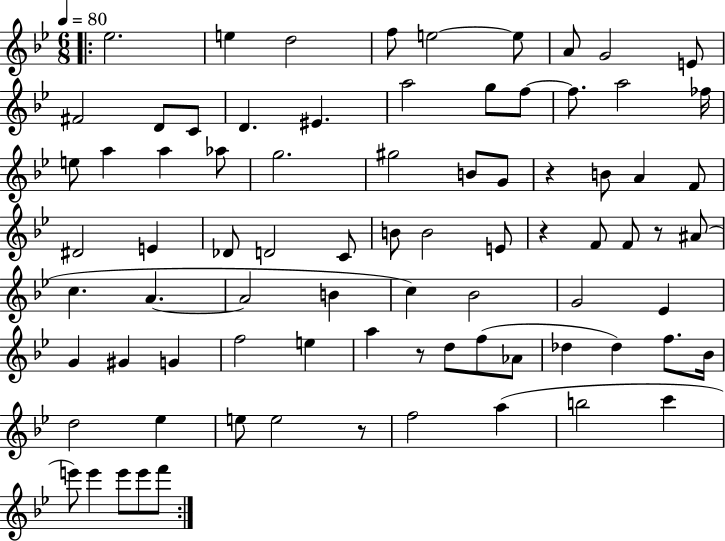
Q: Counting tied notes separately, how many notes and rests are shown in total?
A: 81